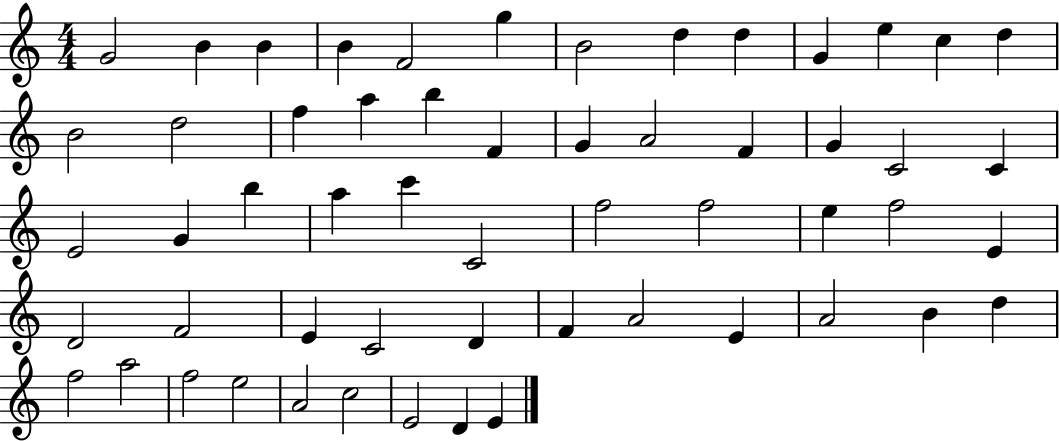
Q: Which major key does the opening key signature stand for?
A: C major